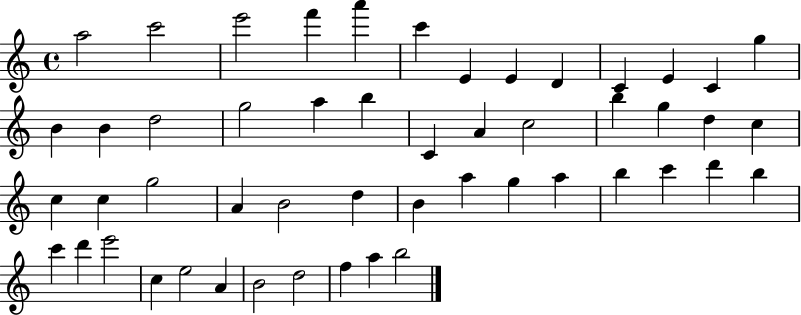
A5/h C6/h E6/h F6/q A6/q C6/q E4/q E4/q D4/q C4/q E4/q C4/q G5/q B4/q B4/q D5/h G5/h A5/q B5/q C4/q A4/q C5/h B5/q G5/q D5/q C5/q C5/q C5/q G5/h A4/q B4/h D5/q B4/q A5/q G5/q A5/q B5/q C6/q D6/q B5/q C6/q D6/q E6/h C5/q E5/h A4/q B4/h D5/h F5/q A5/q B5/h